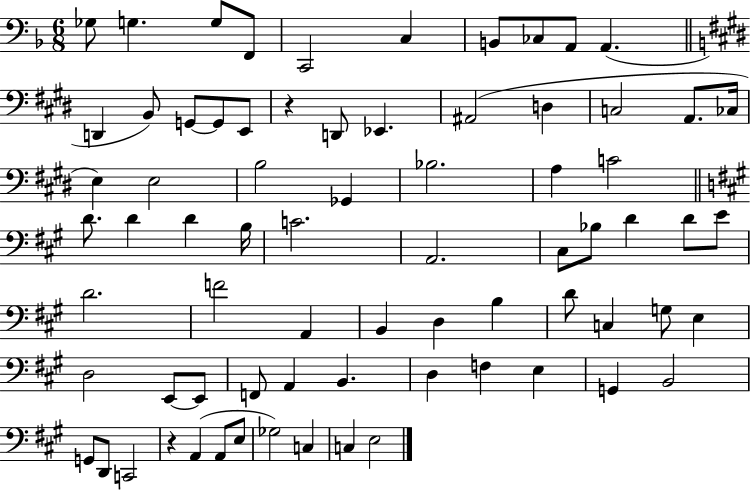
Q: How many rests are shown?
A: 2